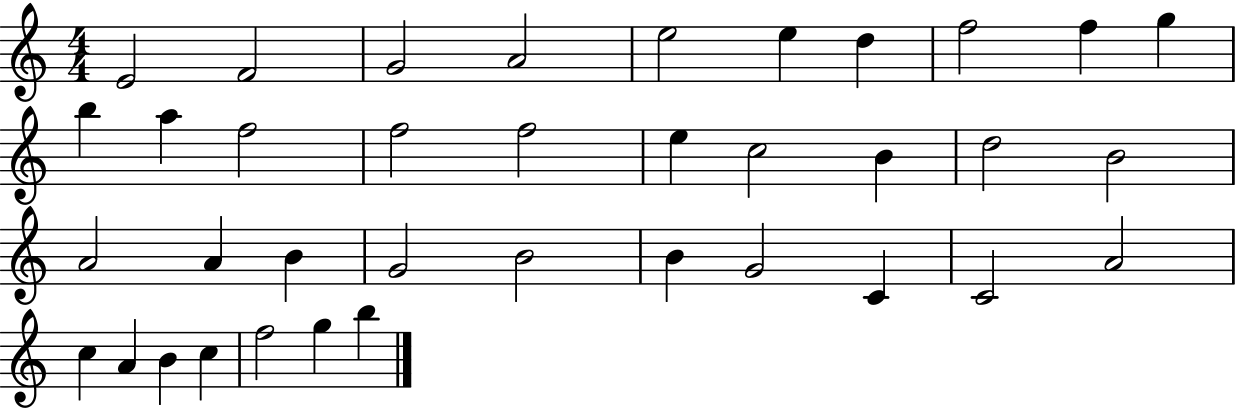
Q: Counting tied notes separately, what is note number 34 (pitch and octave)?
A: C5